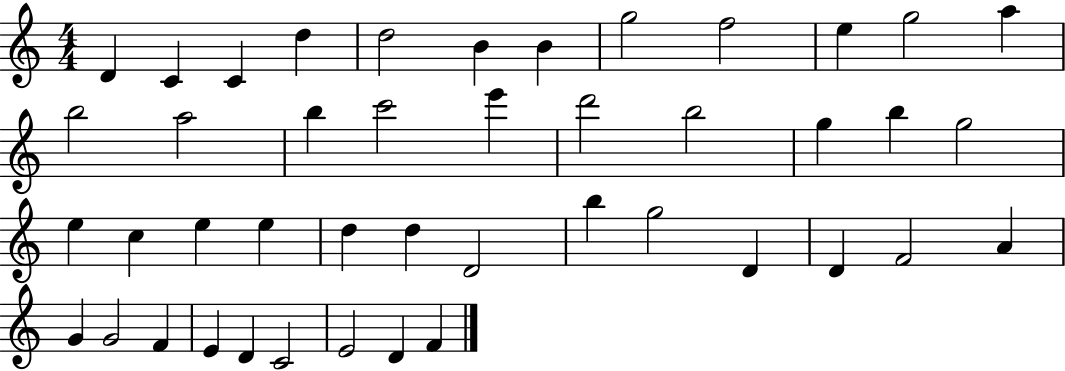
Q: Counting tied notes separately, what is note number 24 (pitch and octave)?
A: C5